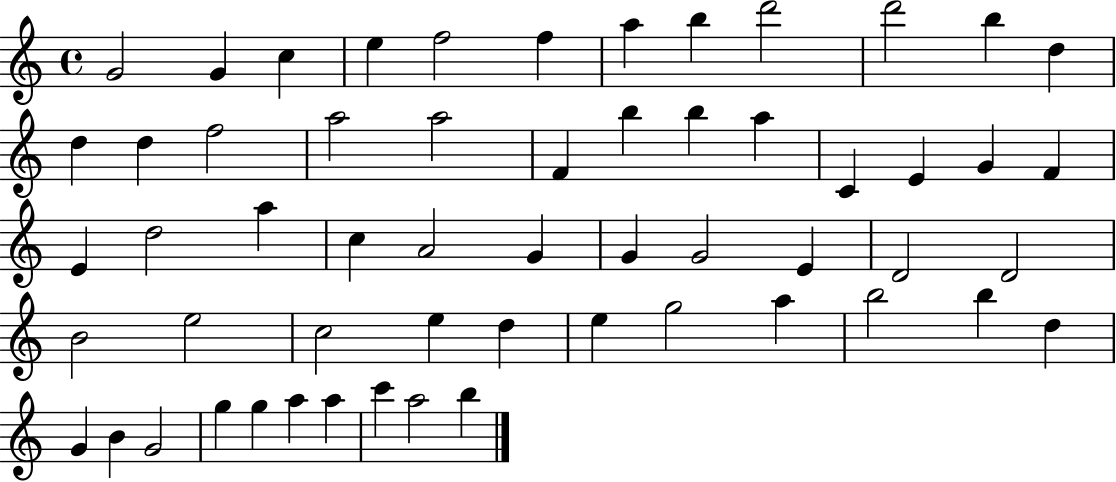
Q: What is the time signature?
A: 4/4